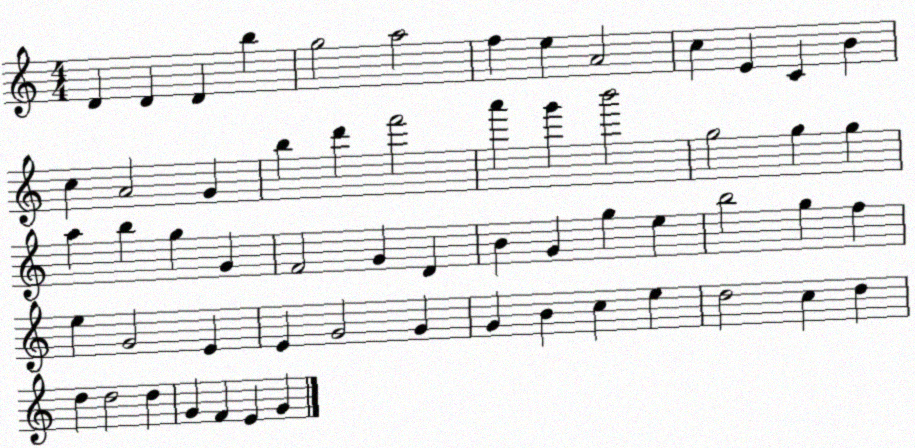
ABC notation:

X:1
T:
M:4/4
L:1/8
K:C
D2 D2 D2 b2 | g4 a4 | f2 e2 A4 | c2 E2 C2 B2 |
c2 A4 G2 | b2 d'2 f'4 | a'2 g'2 b'4 | g4 g2 g2 |
a2 b2 g2 G2 | F4 G2 D2 | B2 G2 g2 e2 | b4 g2 f2 |
e2 G4 E2 | E2 G4 G2 | G2 B2 c2 e2 | d4 c2 d2 |
d2 d4 d2 | G2 F2 E2 G2 |]